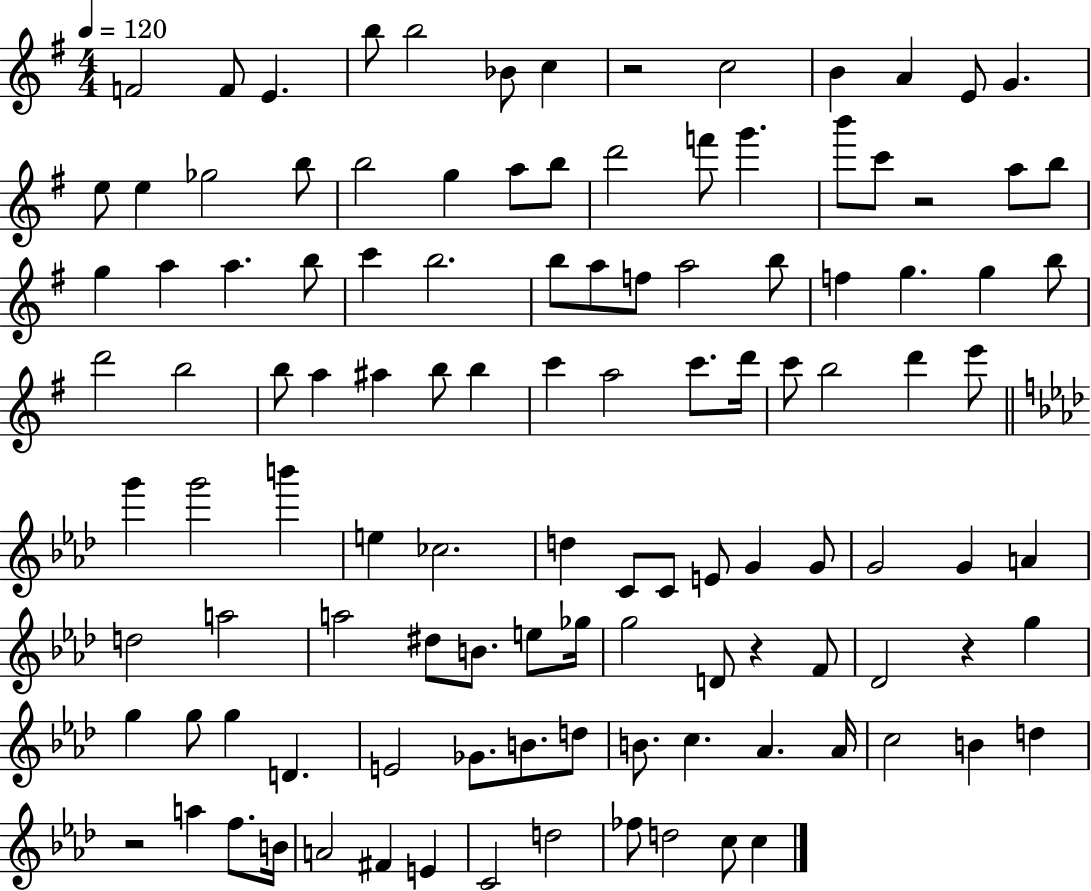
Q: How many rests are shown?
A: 5